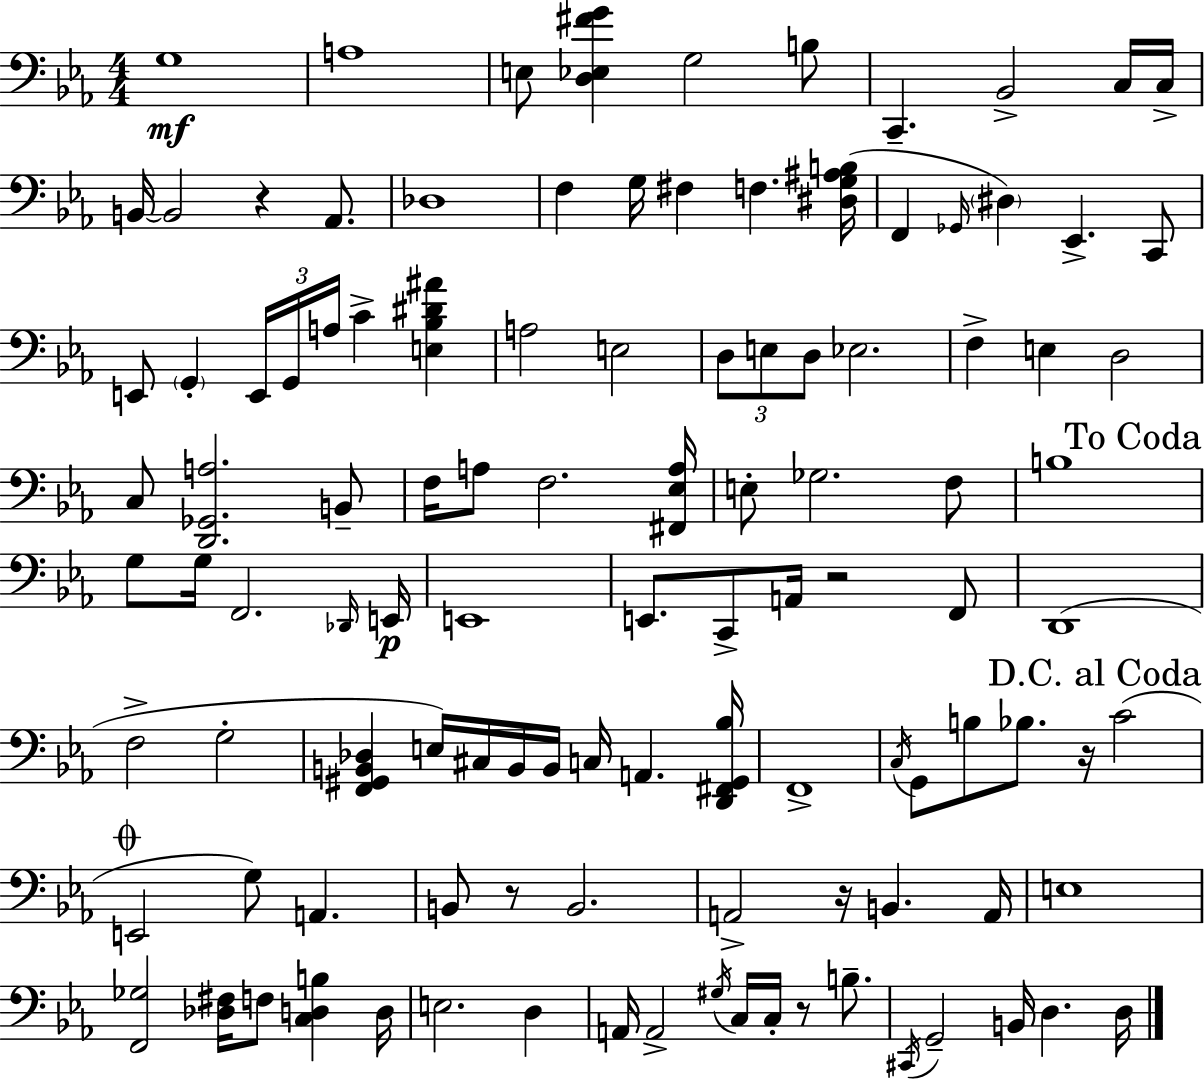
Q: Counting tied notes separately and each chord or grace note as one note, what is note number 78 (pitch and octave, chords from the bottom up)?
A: C4